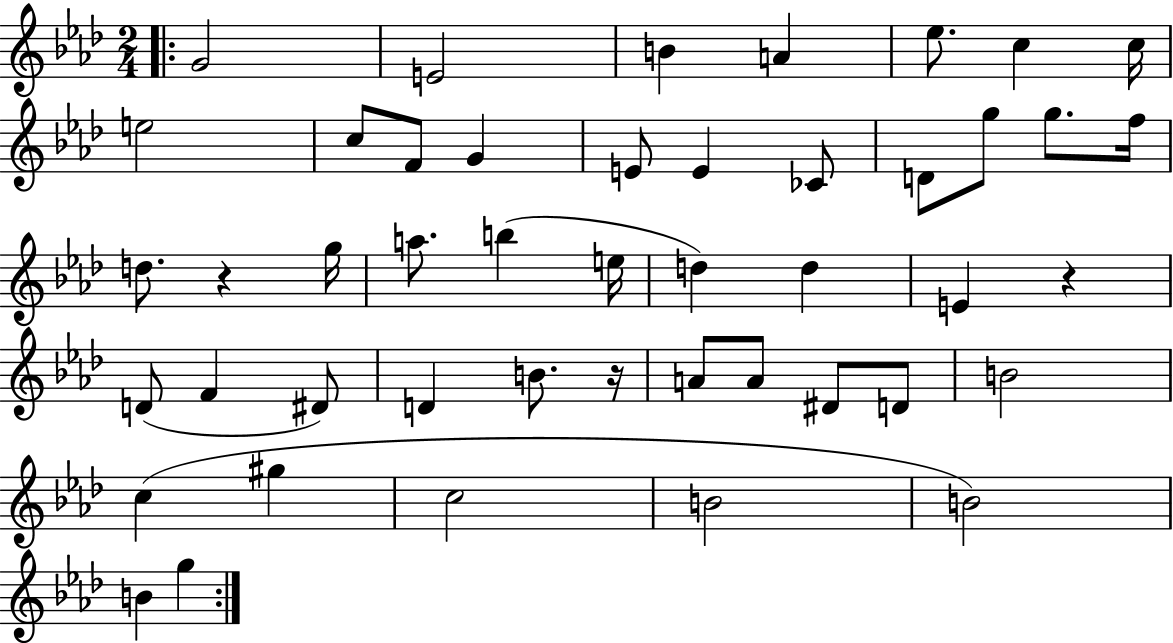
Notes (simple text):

G4/h E4/h B4/q A4/q Eb5/e. C5/q C5/s E5/h C5/e F4/e G4/q E4/e E4/q Cb4/e D4/e G5/e G5/e. F5/s D5/e. R/q G5/s A5/e. B5/q E5/s D5/q D5/q E4/q R/q D4/e F4/q D#4/e D4/q B4/e. R/s A4/e A4/e D#4/e D4/e B4/h C5/q G#5/q C5/h B4/h B4/h B4/q G5/q